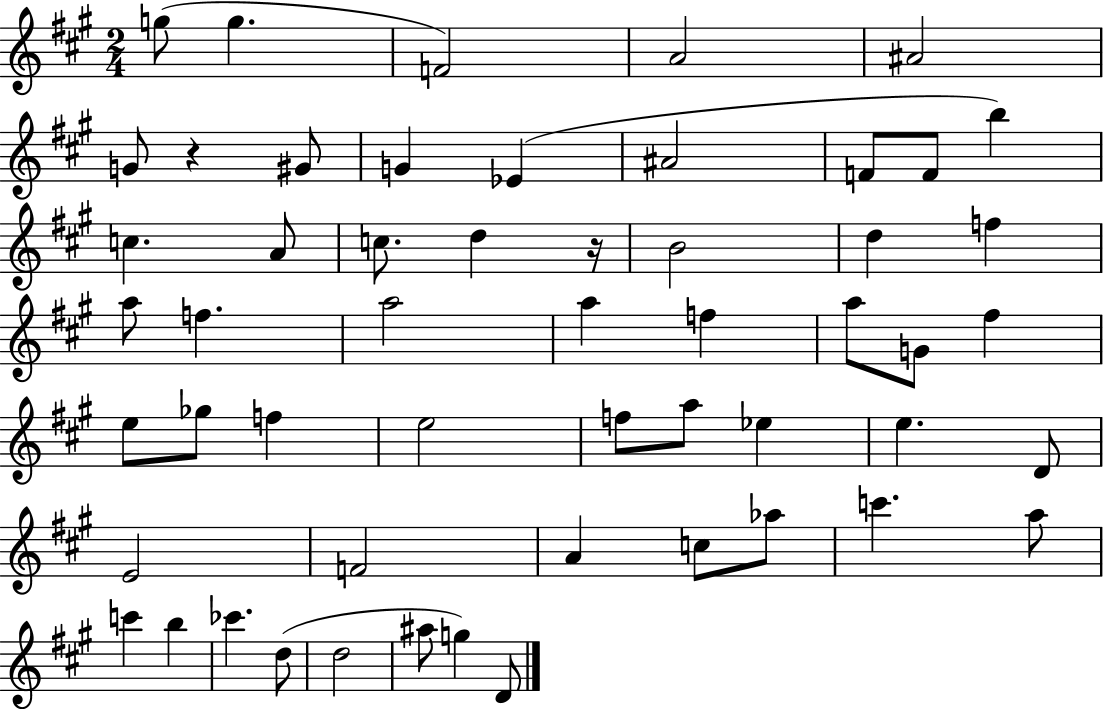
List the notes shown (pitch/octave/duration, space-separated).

G5/e G5/q. F4/h A4/h A#4/h G4/e R/q G#4/e G4/q Eb4/q A#4/h F4/e F4/e B5/q C5/q. A4/e C5/e. D5/q R/s B4/h D5/q F5/q A5/e F5/q. A5/h A5/q F5/q A5/e G4/e F#5/q E5/e Gb5/e F5/q E5/h F5/e A5/e Eb5/q E5/q. D4/e E4/h F4/h A4/q C5/e Ab5/e C6/q. A5/e C6/q B5/q Cb6/q. D5/e D5/h A#5/e G5/q D4/e